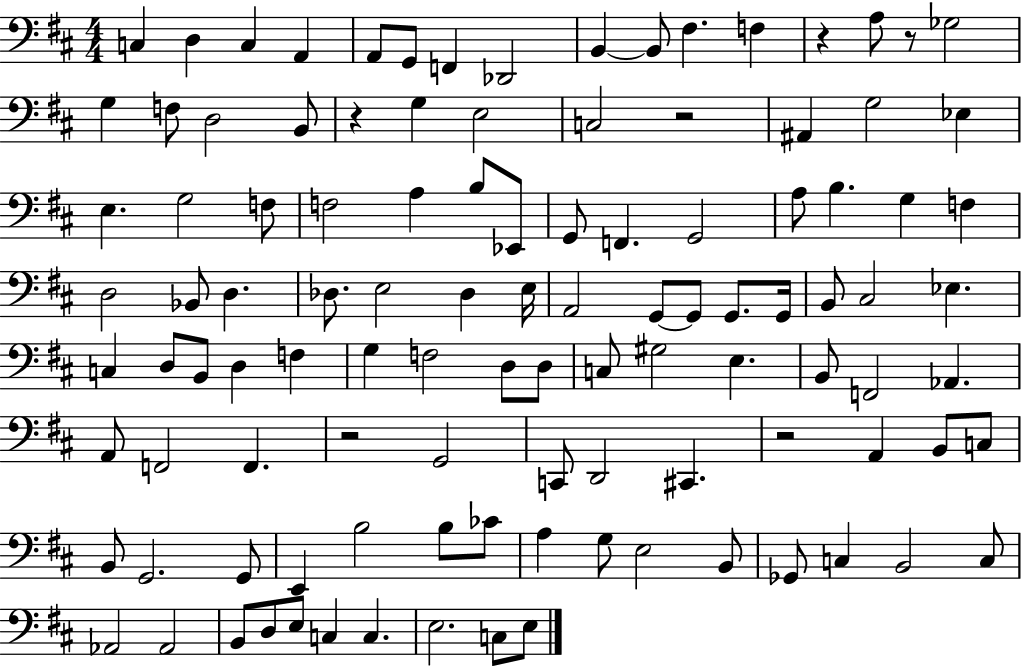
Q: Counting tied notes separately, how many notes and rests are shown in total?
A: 109